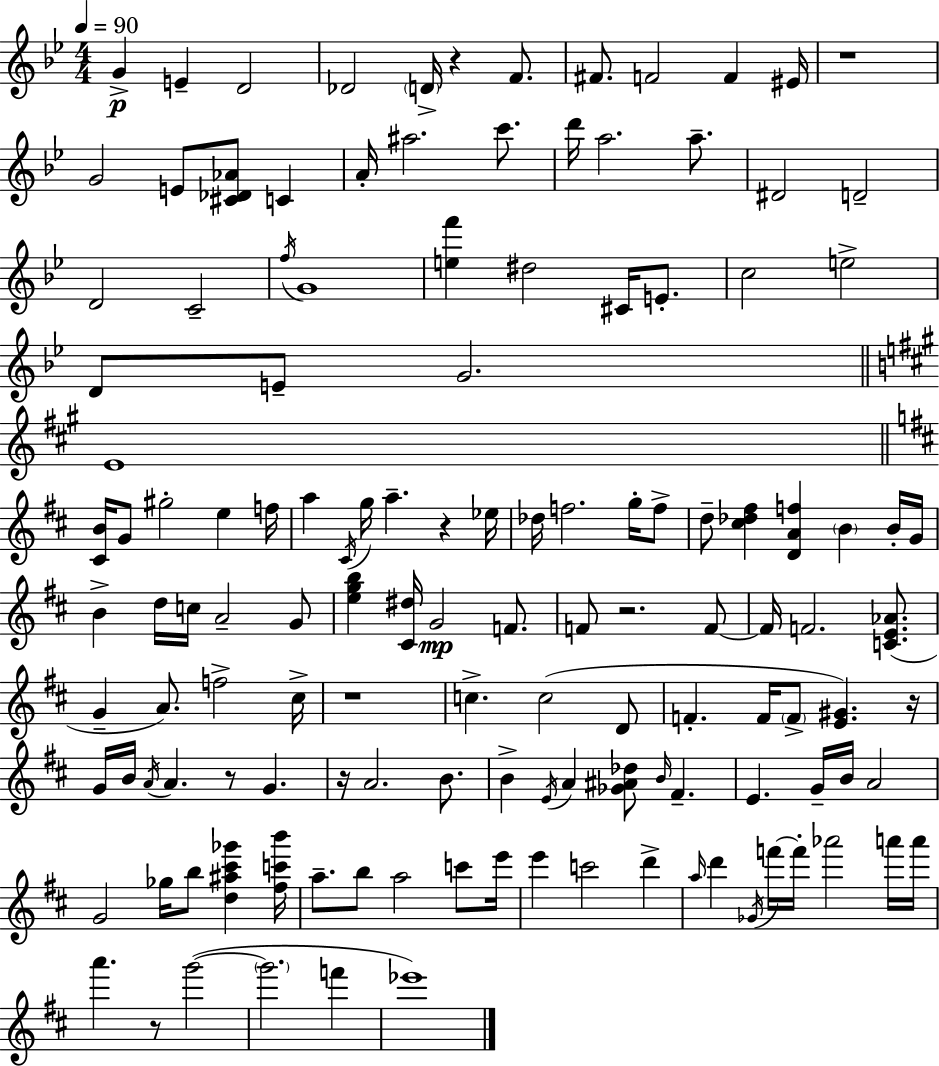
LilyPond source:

{
  \clef treble
  \numericTimeSignature
  \time 4/4
  \key bes \major
  \tempo 4 = 90
  g'4->\p e'4-- d'2 | des'2 \parenthesize d'16-> r4 f'8. | fis'8. f'2 f'4 eis'16 | r1 | \break g'2 e'8 <cis' des' aes'>8 c'4 | a'16-. ais''2. c'''8. | d'''16 a''2. a''8.-- | dis'2 d'2-- | \break d'2 c'2-- | \acciaccatura { f''16 } g'1 | <e'' f'''>4 dis''2 cis'16 e'8.-. | c''2 e''2-> | \break d'8 e'8-- g'2. | \bar "||" \break \key a \major e'1 | \bar "||" \break \key d \major <cis' b'>16 g'8 gis''2-. e''4 f''16 | a''4 \acciaccatura { cis'16 } g''16 a''4.-- r4 ees''16 | des''16 f''2. g''16-. f''8-> | d''8-- <cis'' des'' fis''>4 <d' a' f''>4 \parenthesize b'4 b'16-. g'16 | \break b'4-> d''16 c''16 a'2-- g'8 | <e'' g'' b''>4 <cis' dis''>16 g'2\mp f'8. | f'8 r2. f'8~ | f'16 f'2. <c' e' aes'>8.( | \break g'4-- a'8.) f''2-> cis''16-> | r1 | c''4.-> c''2( d'8 | f'4.-. f'16 \parenthesize f'8-> <e' gis'>4.) r16 | \break g'16 b'16 \acciaccatura { a'16 } a'4. r8 g'4. | r16 a'2. b'8. | b'4-> \acciaccatura { e'16 } a'4 <ges' ais' des''>8 \grace { b'16 } fis'4.-- | e'4. g'16-- b'16 a'2 | \break g'2 ges''16 b''8 <d'' ais'' cis''' ges'''>4 <fis'' c''' b'''>16 | a''8.-- b''8 a''2 c'''8 e'''16 | e'''4 c'''2 d'''4-> | \grace { a''16 } d'''4 \acciaccatura { ges'16 } f'''16~ f'''16-. aes'''2 a'''16 a'''16 | \break a'''4. r8 g'''2~( | \parenthesize g'''2. f'''4 | ees'''1) | \bar "|."
}